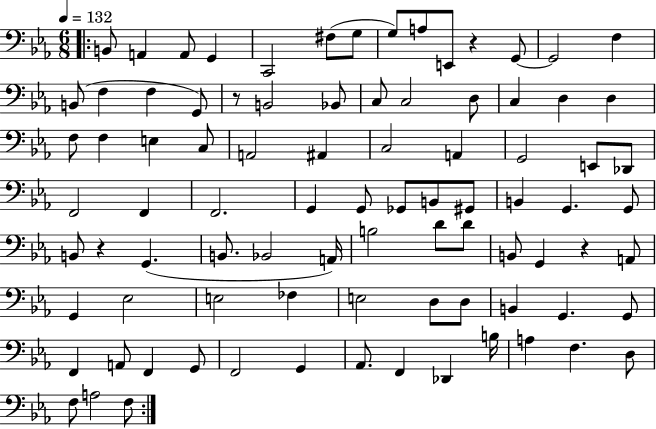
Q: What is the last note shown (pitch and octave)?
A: F3